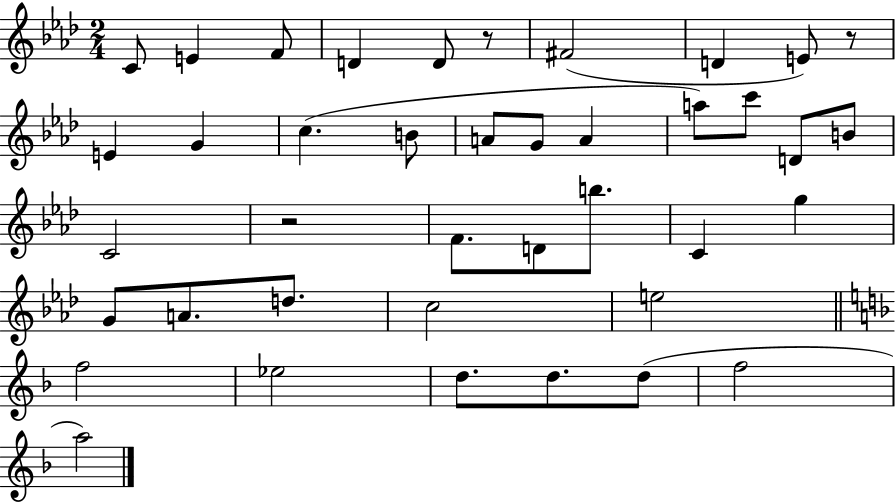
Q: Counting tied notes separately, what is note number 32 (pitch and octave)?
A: Eb5